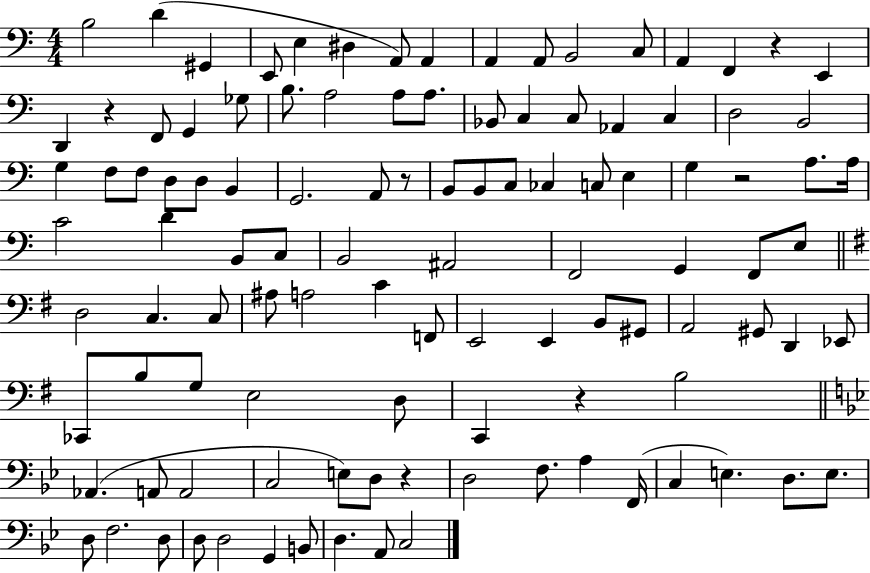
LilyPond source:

{
  \clef bass
  \numericTimeSignature
  \time 4/4
  \key c \major
  b2 d'4( gis,4 | e,8 e4 dis4 a,8) a,4 | a,4 a,8 b,2 c8 | a,4 f,4 r4 e,4 | \break d,4 r4 f,8 g,4 ges8 | b8. a2 a8 a8. | bes,8 c4 c8 aes,4 c4 | d2 b,2 | \break g4 f8 f8 d8 d8 b,4 | g,2. a,8 r8 | b,8 b,8 c8 ces4 c8 e4 | g4 r2 a8. a16 | \break c'2 d'4 b,8 c8 | b,2 ais,2 | f,2 g,4 f,8 e8 | \bar "||" \break \key e \minor d2 c4. c8 | ais8 a2 c'4 f,8 | e,2 e,4 b,8 gis,8 | a,2 gis,8 d,4 ees,8 | \break ces,8 b8 g8 e2 d8 | c,4 r4 b2 | \bar "||" \break \key bes \major aes,4.( a,8 a,2 | c2 e8) d8 r4 | d2 f8. a4 f,16( | c4 e4.) d8. e8. | \break d8 f2. d8 | d8 d2 g,4 b,8 | d4. a,8 c2 | \bar "|."
}